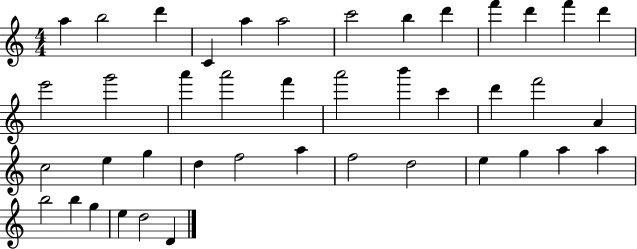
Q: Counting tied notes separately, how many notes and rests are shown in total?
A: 42